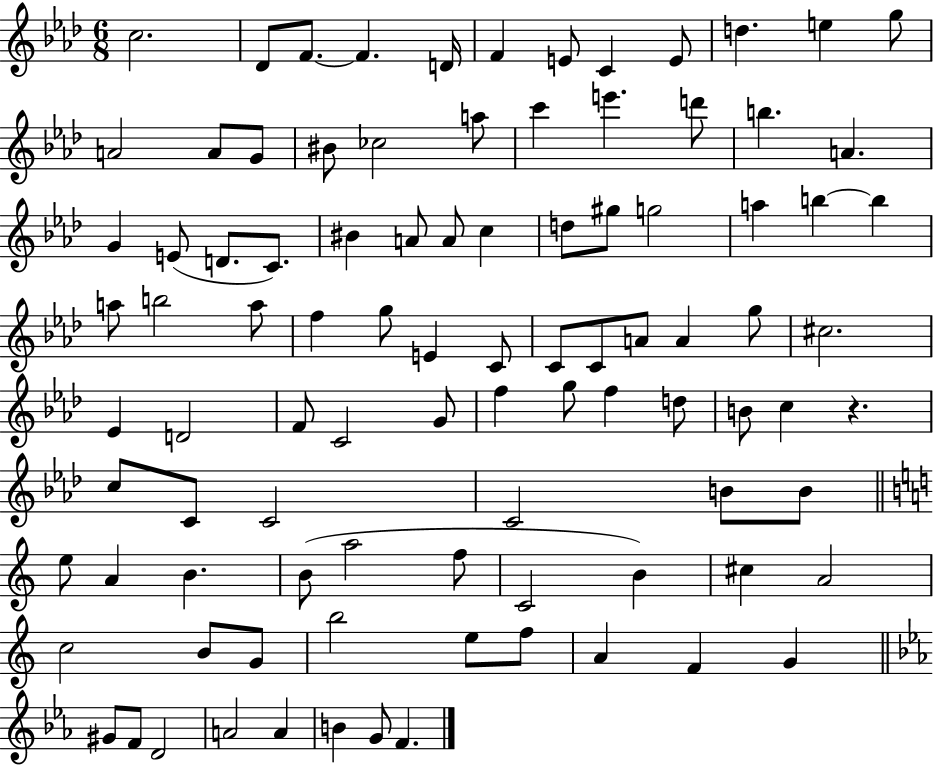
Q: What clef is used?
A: treble